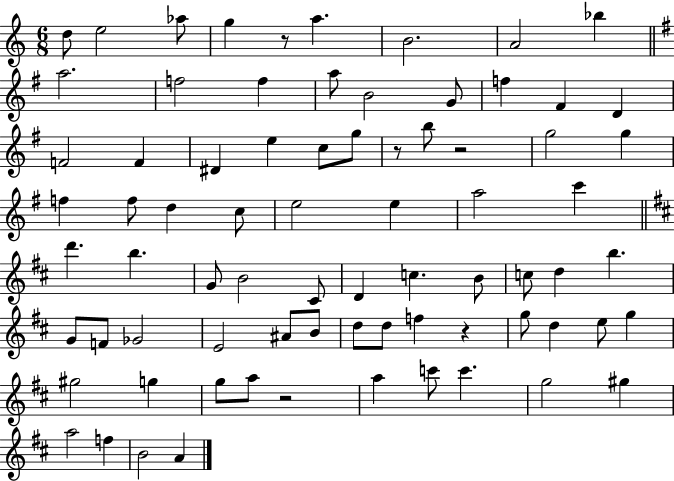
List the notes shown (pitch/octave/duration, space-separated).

D5/e E5/h Ab5/e G5/q R/e A5/q. B4/h. A4/h Bb5/q A5/h. F5/h F5/q A5/e B4/h G4/e F5/q F#4/q D4/q F4/h F4/q D#4/q E5/q C5/e G5/e R/e B5/e R/h G5/h G5/q F5/q F5/e D5/q C5/e E5/h E5/q A5/h C6/q D6/q. B5/q. G4/e B4/h C#4/e D4/q C5/q. B4/e C5/e D5/q B5/q. G4/e F4/e Gb4/h E4/h A#4/e B4/e D5/e D5/e F5/q R/q G5/e D5/q E5/e G5/q G#5/h G5/q G5/e A5/e R/h A5/q C6/e C6/q. G5/h G#5/q A5/h F5/q B4/h A4/q